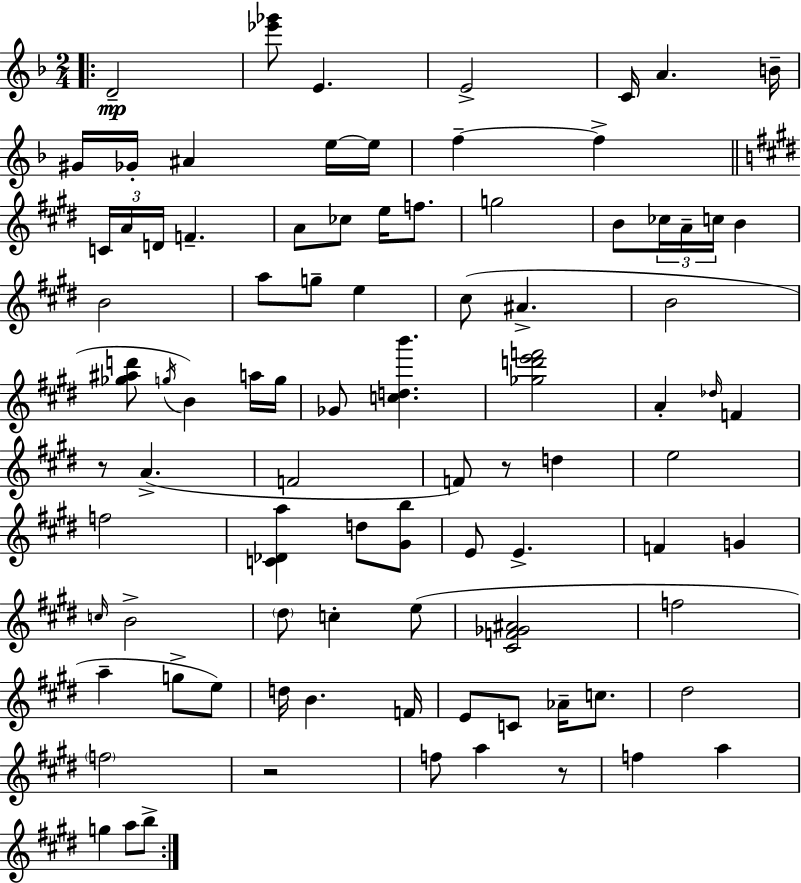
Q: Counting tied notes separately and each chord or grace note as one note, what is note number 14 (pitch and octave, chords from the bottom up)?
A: F5